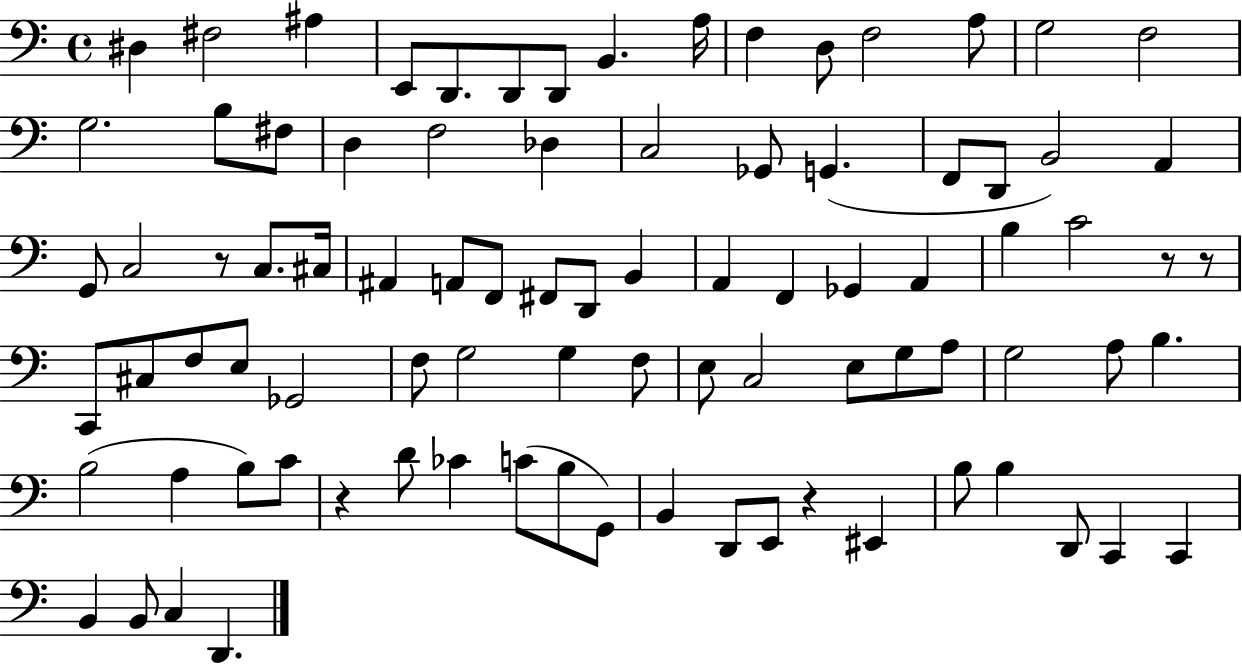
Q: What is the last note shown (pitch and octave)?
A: D2